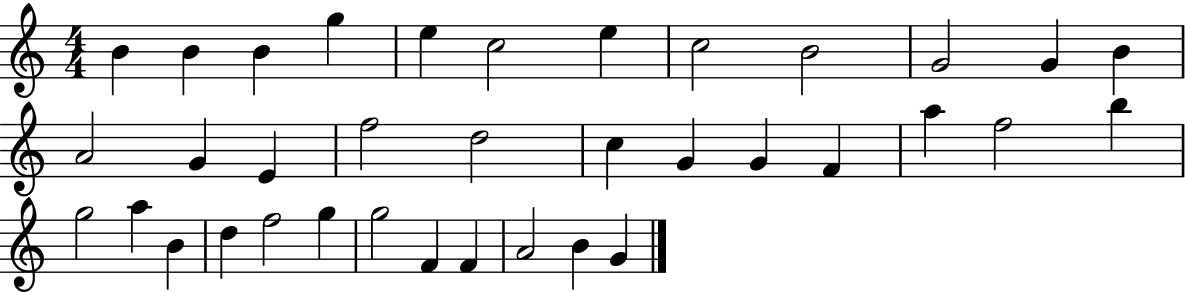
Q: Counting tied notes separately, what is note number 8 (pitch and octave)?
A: C5